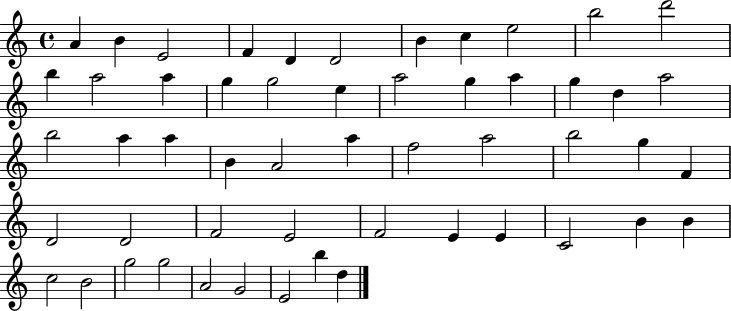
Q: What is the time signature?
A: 4/4